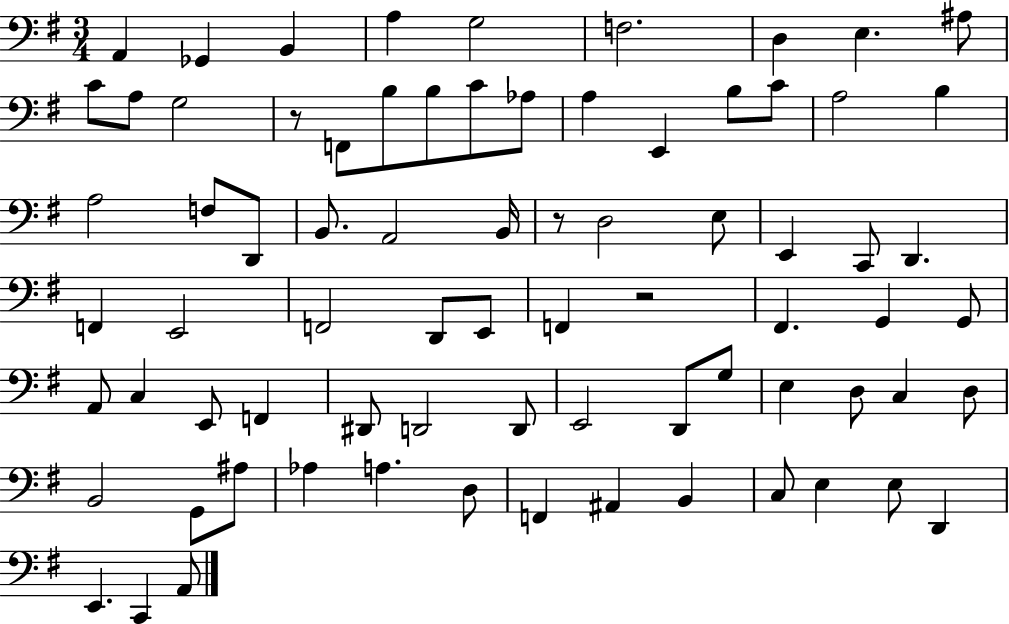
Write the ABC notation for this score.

X:1
T:
M:3/4
L:1/8
K:G clef=bass
A,,2 _G,,2 B,,2 | A,2 G,4 | =F,6 | D,2 E,3 ^A, |
C A, G,4 | z =F,, B, B, C _A, | A,2 E,,2 B, C | A,4 B,2 |
A,4 =F, D,, | B,,3/2 A,,4 B,,/2 | z D,4 E, | E,,2 C,, D,,3 |
=F,,2 E,,4 | =F,,4 D,, E,, | =F,,2 z4 | F,,3 G,,2 G,, |
A,, C,2 E,, =F,,2 | ^D,, =D,,4 =D,, | E,,4 D,, G, | E,2 D, C,2 D, |
B,,4 G,, ^A, | _A,2 =A,3 D, | =F,,2 ^A,,2 B,,2 | C, E,2 E, D,,2 |
E,,3 C,,2 A,, |]